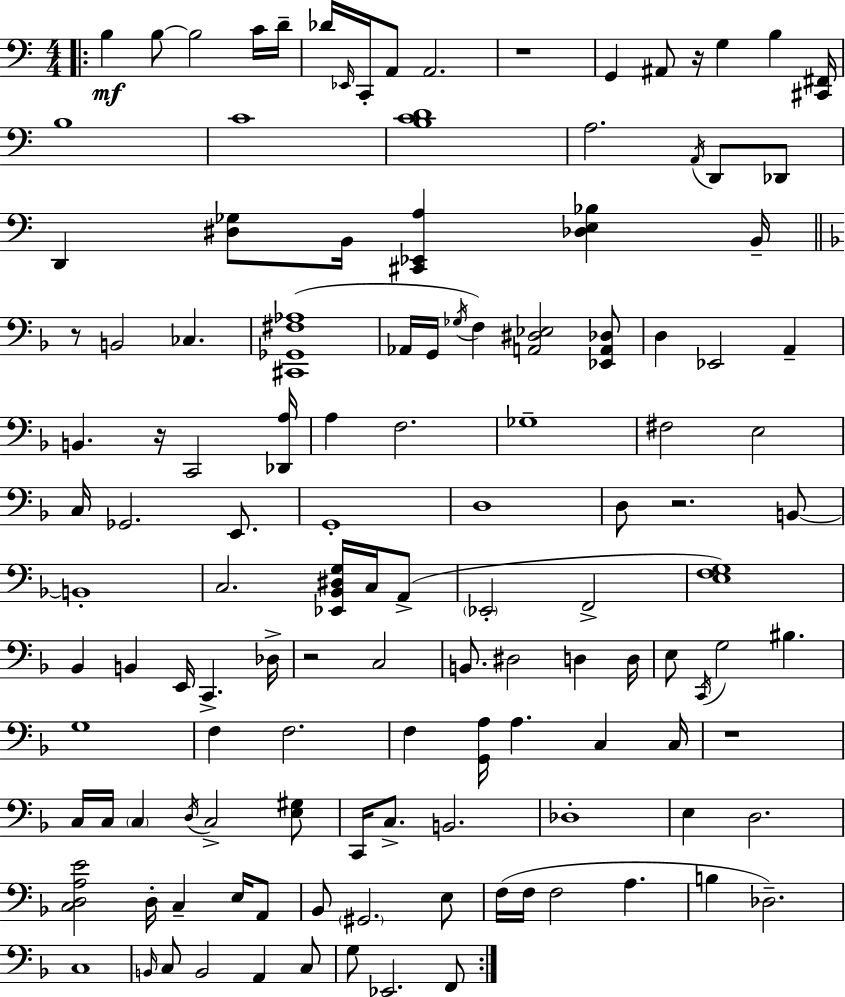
B3/q B3/e B3/h C4/s D4/s Db4/s {Eb2/s} C2/s A2/e A2/h. R/w G2/q A#2/e R/s G3/q B3/q [C#2,F#2]/s B3/w C4/w [B3,C4,D4]/w A3/h. {A2/s} D2/e Db2/e D2/q [D#3,Gb3]/e B2/s [C#2,Eb2,A3]/q [Db3,E3,Bb3]/q B2/s R/e B2/h Cb3/q. [C#2,Gb2,F#3,Ab3]/w Ab2/s G2/s {Gb3/s} F3/q [A2,D#3,Eb3]/h [Eb2,A2,Db3]/e D3/q Eb2/h A2/q B2/q. R/s C2/h [Db2,A3]/s A3/q F3/h. Gb3/w F#3/h E3/h C3/s Gb2/h. E2/e. G2/w D3/w D3/e R/h. B2/e B2/w C3/h. [Eb2,Bb2,D#3,G3]/s C3/s A2/e Eb2/h F2/h [E3,F3,G3]/w Bb2/q B2/q E2/s C2/q. Db3/s R/h C3/h B2/e. D#3/h D3/q D3/s E3/e {C2/s} G3/h B#3/q. G3/w F3/q F3/h. F3/q [G2,A3]/s A3/q. C3/q C3/s R/w C3/s C3/s C3/q {D3/s} C3/h [E3,G#3]/e C2/s C3/e. B2/h. Db3/w E3/q D3/h. [C3,D3,A3,E4]/h D3/s C3/q E3/s A2/e Bb2/e G#2/h. E3/e F3/s F3/s F3/h A3/q. B3/q Db3/h. C3/w {B2/s} C3/e B2/h A2/q C3/e G3/e Eb2/h. F2/e